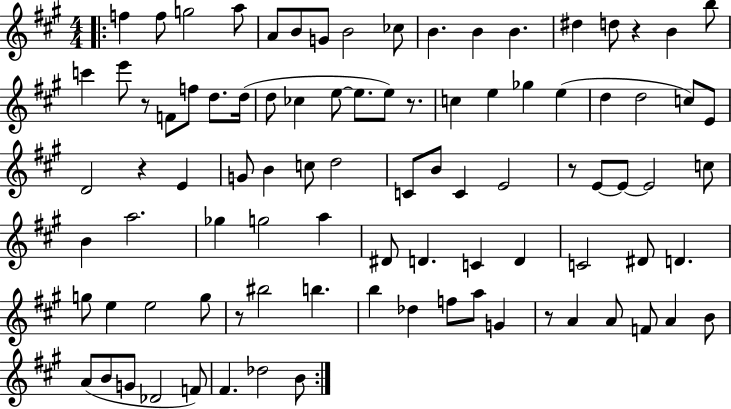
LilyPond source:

{
  \clef treble
  \numericTimeSignature
  \time 4/4
  \key a \major
  \repeat volta 2 { \bar ".|:" f''4 f''8 g''2 a''8 | a'8 b'8 g'8 b'2 ces''8 | b'4. b'4 b'4. | dis''4 d''8 r4 b'4 b''8 | \break c'''4 e'''8 r8 f'8 f''8 d''8. d''16( | d''8 ces''4 e''8~ e''8. e''8) r8. | c''4 e''4 ges''4 e''4( | d''4 d''2 c''8) e'8 | \break d'2 r4 e'4 | g'8 b'4 c''8 d''2 | c'8 b'8 c'4 e'2 | r8 e'8~ e'8~ e'2 c''8 | \break b'4 a''2. | ges''4 g''2 a''4 | dis'8 d'4. c'4 d'4 | c'2 dis'8 d'4. | \break g''8 e''4 e''2 g''8 | r8 bis''2 b''4. | b''4 des''4 f''8 a''8 g'4 | r8 a'4 a'8 f'8 a'4 b'8 | \break a'8( b'8 g'8 des'2 f'8) | fis'4. des''2 b'8 | }
}